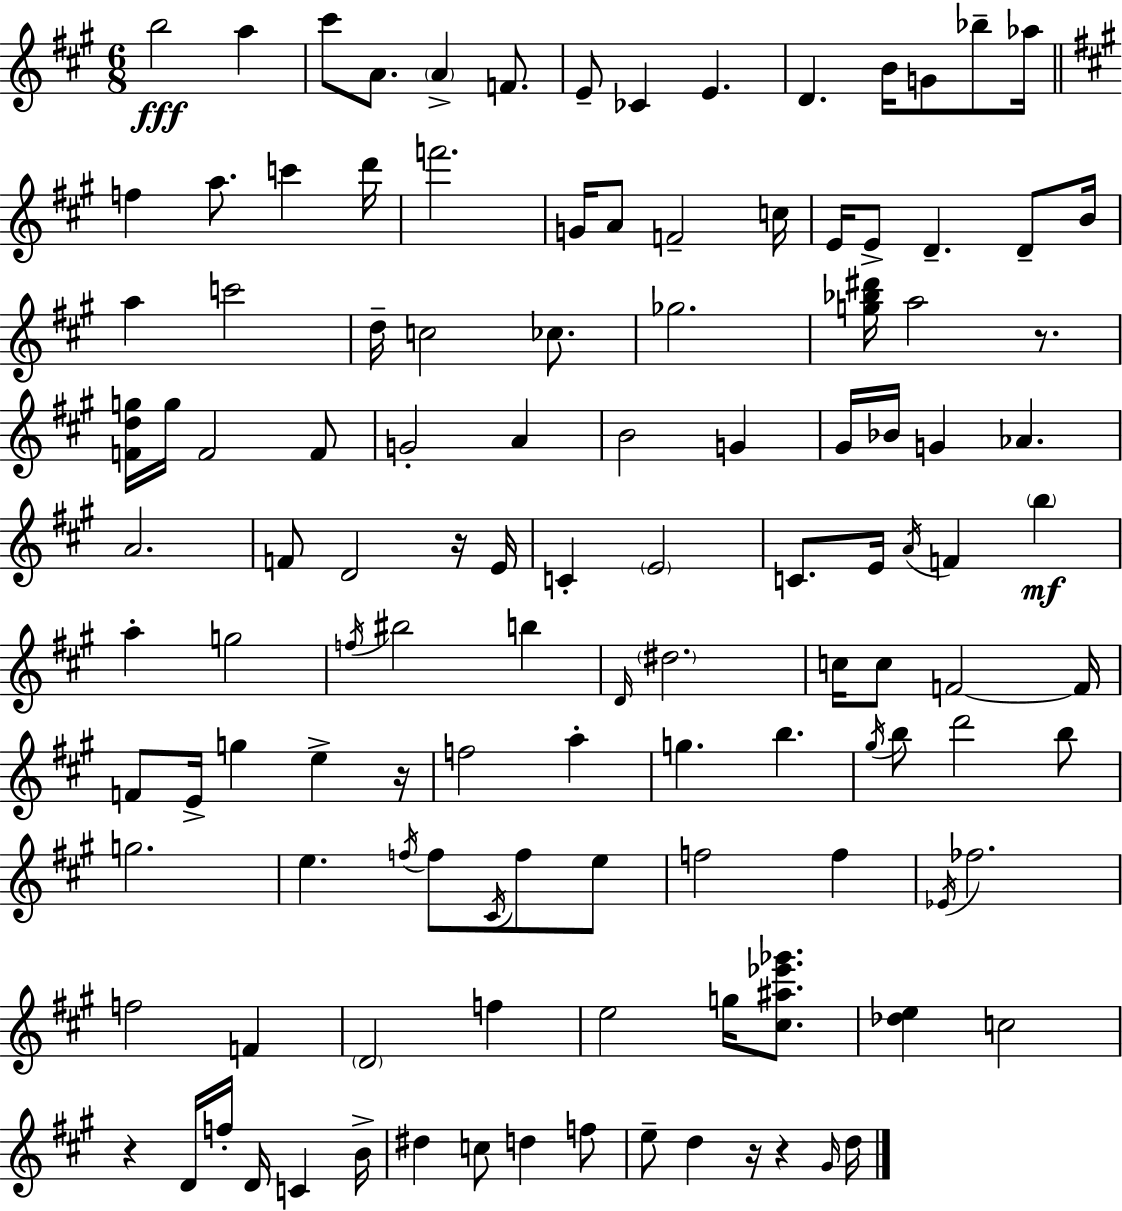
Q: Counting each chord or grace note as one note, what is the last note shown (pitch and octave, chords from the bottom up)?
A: D5